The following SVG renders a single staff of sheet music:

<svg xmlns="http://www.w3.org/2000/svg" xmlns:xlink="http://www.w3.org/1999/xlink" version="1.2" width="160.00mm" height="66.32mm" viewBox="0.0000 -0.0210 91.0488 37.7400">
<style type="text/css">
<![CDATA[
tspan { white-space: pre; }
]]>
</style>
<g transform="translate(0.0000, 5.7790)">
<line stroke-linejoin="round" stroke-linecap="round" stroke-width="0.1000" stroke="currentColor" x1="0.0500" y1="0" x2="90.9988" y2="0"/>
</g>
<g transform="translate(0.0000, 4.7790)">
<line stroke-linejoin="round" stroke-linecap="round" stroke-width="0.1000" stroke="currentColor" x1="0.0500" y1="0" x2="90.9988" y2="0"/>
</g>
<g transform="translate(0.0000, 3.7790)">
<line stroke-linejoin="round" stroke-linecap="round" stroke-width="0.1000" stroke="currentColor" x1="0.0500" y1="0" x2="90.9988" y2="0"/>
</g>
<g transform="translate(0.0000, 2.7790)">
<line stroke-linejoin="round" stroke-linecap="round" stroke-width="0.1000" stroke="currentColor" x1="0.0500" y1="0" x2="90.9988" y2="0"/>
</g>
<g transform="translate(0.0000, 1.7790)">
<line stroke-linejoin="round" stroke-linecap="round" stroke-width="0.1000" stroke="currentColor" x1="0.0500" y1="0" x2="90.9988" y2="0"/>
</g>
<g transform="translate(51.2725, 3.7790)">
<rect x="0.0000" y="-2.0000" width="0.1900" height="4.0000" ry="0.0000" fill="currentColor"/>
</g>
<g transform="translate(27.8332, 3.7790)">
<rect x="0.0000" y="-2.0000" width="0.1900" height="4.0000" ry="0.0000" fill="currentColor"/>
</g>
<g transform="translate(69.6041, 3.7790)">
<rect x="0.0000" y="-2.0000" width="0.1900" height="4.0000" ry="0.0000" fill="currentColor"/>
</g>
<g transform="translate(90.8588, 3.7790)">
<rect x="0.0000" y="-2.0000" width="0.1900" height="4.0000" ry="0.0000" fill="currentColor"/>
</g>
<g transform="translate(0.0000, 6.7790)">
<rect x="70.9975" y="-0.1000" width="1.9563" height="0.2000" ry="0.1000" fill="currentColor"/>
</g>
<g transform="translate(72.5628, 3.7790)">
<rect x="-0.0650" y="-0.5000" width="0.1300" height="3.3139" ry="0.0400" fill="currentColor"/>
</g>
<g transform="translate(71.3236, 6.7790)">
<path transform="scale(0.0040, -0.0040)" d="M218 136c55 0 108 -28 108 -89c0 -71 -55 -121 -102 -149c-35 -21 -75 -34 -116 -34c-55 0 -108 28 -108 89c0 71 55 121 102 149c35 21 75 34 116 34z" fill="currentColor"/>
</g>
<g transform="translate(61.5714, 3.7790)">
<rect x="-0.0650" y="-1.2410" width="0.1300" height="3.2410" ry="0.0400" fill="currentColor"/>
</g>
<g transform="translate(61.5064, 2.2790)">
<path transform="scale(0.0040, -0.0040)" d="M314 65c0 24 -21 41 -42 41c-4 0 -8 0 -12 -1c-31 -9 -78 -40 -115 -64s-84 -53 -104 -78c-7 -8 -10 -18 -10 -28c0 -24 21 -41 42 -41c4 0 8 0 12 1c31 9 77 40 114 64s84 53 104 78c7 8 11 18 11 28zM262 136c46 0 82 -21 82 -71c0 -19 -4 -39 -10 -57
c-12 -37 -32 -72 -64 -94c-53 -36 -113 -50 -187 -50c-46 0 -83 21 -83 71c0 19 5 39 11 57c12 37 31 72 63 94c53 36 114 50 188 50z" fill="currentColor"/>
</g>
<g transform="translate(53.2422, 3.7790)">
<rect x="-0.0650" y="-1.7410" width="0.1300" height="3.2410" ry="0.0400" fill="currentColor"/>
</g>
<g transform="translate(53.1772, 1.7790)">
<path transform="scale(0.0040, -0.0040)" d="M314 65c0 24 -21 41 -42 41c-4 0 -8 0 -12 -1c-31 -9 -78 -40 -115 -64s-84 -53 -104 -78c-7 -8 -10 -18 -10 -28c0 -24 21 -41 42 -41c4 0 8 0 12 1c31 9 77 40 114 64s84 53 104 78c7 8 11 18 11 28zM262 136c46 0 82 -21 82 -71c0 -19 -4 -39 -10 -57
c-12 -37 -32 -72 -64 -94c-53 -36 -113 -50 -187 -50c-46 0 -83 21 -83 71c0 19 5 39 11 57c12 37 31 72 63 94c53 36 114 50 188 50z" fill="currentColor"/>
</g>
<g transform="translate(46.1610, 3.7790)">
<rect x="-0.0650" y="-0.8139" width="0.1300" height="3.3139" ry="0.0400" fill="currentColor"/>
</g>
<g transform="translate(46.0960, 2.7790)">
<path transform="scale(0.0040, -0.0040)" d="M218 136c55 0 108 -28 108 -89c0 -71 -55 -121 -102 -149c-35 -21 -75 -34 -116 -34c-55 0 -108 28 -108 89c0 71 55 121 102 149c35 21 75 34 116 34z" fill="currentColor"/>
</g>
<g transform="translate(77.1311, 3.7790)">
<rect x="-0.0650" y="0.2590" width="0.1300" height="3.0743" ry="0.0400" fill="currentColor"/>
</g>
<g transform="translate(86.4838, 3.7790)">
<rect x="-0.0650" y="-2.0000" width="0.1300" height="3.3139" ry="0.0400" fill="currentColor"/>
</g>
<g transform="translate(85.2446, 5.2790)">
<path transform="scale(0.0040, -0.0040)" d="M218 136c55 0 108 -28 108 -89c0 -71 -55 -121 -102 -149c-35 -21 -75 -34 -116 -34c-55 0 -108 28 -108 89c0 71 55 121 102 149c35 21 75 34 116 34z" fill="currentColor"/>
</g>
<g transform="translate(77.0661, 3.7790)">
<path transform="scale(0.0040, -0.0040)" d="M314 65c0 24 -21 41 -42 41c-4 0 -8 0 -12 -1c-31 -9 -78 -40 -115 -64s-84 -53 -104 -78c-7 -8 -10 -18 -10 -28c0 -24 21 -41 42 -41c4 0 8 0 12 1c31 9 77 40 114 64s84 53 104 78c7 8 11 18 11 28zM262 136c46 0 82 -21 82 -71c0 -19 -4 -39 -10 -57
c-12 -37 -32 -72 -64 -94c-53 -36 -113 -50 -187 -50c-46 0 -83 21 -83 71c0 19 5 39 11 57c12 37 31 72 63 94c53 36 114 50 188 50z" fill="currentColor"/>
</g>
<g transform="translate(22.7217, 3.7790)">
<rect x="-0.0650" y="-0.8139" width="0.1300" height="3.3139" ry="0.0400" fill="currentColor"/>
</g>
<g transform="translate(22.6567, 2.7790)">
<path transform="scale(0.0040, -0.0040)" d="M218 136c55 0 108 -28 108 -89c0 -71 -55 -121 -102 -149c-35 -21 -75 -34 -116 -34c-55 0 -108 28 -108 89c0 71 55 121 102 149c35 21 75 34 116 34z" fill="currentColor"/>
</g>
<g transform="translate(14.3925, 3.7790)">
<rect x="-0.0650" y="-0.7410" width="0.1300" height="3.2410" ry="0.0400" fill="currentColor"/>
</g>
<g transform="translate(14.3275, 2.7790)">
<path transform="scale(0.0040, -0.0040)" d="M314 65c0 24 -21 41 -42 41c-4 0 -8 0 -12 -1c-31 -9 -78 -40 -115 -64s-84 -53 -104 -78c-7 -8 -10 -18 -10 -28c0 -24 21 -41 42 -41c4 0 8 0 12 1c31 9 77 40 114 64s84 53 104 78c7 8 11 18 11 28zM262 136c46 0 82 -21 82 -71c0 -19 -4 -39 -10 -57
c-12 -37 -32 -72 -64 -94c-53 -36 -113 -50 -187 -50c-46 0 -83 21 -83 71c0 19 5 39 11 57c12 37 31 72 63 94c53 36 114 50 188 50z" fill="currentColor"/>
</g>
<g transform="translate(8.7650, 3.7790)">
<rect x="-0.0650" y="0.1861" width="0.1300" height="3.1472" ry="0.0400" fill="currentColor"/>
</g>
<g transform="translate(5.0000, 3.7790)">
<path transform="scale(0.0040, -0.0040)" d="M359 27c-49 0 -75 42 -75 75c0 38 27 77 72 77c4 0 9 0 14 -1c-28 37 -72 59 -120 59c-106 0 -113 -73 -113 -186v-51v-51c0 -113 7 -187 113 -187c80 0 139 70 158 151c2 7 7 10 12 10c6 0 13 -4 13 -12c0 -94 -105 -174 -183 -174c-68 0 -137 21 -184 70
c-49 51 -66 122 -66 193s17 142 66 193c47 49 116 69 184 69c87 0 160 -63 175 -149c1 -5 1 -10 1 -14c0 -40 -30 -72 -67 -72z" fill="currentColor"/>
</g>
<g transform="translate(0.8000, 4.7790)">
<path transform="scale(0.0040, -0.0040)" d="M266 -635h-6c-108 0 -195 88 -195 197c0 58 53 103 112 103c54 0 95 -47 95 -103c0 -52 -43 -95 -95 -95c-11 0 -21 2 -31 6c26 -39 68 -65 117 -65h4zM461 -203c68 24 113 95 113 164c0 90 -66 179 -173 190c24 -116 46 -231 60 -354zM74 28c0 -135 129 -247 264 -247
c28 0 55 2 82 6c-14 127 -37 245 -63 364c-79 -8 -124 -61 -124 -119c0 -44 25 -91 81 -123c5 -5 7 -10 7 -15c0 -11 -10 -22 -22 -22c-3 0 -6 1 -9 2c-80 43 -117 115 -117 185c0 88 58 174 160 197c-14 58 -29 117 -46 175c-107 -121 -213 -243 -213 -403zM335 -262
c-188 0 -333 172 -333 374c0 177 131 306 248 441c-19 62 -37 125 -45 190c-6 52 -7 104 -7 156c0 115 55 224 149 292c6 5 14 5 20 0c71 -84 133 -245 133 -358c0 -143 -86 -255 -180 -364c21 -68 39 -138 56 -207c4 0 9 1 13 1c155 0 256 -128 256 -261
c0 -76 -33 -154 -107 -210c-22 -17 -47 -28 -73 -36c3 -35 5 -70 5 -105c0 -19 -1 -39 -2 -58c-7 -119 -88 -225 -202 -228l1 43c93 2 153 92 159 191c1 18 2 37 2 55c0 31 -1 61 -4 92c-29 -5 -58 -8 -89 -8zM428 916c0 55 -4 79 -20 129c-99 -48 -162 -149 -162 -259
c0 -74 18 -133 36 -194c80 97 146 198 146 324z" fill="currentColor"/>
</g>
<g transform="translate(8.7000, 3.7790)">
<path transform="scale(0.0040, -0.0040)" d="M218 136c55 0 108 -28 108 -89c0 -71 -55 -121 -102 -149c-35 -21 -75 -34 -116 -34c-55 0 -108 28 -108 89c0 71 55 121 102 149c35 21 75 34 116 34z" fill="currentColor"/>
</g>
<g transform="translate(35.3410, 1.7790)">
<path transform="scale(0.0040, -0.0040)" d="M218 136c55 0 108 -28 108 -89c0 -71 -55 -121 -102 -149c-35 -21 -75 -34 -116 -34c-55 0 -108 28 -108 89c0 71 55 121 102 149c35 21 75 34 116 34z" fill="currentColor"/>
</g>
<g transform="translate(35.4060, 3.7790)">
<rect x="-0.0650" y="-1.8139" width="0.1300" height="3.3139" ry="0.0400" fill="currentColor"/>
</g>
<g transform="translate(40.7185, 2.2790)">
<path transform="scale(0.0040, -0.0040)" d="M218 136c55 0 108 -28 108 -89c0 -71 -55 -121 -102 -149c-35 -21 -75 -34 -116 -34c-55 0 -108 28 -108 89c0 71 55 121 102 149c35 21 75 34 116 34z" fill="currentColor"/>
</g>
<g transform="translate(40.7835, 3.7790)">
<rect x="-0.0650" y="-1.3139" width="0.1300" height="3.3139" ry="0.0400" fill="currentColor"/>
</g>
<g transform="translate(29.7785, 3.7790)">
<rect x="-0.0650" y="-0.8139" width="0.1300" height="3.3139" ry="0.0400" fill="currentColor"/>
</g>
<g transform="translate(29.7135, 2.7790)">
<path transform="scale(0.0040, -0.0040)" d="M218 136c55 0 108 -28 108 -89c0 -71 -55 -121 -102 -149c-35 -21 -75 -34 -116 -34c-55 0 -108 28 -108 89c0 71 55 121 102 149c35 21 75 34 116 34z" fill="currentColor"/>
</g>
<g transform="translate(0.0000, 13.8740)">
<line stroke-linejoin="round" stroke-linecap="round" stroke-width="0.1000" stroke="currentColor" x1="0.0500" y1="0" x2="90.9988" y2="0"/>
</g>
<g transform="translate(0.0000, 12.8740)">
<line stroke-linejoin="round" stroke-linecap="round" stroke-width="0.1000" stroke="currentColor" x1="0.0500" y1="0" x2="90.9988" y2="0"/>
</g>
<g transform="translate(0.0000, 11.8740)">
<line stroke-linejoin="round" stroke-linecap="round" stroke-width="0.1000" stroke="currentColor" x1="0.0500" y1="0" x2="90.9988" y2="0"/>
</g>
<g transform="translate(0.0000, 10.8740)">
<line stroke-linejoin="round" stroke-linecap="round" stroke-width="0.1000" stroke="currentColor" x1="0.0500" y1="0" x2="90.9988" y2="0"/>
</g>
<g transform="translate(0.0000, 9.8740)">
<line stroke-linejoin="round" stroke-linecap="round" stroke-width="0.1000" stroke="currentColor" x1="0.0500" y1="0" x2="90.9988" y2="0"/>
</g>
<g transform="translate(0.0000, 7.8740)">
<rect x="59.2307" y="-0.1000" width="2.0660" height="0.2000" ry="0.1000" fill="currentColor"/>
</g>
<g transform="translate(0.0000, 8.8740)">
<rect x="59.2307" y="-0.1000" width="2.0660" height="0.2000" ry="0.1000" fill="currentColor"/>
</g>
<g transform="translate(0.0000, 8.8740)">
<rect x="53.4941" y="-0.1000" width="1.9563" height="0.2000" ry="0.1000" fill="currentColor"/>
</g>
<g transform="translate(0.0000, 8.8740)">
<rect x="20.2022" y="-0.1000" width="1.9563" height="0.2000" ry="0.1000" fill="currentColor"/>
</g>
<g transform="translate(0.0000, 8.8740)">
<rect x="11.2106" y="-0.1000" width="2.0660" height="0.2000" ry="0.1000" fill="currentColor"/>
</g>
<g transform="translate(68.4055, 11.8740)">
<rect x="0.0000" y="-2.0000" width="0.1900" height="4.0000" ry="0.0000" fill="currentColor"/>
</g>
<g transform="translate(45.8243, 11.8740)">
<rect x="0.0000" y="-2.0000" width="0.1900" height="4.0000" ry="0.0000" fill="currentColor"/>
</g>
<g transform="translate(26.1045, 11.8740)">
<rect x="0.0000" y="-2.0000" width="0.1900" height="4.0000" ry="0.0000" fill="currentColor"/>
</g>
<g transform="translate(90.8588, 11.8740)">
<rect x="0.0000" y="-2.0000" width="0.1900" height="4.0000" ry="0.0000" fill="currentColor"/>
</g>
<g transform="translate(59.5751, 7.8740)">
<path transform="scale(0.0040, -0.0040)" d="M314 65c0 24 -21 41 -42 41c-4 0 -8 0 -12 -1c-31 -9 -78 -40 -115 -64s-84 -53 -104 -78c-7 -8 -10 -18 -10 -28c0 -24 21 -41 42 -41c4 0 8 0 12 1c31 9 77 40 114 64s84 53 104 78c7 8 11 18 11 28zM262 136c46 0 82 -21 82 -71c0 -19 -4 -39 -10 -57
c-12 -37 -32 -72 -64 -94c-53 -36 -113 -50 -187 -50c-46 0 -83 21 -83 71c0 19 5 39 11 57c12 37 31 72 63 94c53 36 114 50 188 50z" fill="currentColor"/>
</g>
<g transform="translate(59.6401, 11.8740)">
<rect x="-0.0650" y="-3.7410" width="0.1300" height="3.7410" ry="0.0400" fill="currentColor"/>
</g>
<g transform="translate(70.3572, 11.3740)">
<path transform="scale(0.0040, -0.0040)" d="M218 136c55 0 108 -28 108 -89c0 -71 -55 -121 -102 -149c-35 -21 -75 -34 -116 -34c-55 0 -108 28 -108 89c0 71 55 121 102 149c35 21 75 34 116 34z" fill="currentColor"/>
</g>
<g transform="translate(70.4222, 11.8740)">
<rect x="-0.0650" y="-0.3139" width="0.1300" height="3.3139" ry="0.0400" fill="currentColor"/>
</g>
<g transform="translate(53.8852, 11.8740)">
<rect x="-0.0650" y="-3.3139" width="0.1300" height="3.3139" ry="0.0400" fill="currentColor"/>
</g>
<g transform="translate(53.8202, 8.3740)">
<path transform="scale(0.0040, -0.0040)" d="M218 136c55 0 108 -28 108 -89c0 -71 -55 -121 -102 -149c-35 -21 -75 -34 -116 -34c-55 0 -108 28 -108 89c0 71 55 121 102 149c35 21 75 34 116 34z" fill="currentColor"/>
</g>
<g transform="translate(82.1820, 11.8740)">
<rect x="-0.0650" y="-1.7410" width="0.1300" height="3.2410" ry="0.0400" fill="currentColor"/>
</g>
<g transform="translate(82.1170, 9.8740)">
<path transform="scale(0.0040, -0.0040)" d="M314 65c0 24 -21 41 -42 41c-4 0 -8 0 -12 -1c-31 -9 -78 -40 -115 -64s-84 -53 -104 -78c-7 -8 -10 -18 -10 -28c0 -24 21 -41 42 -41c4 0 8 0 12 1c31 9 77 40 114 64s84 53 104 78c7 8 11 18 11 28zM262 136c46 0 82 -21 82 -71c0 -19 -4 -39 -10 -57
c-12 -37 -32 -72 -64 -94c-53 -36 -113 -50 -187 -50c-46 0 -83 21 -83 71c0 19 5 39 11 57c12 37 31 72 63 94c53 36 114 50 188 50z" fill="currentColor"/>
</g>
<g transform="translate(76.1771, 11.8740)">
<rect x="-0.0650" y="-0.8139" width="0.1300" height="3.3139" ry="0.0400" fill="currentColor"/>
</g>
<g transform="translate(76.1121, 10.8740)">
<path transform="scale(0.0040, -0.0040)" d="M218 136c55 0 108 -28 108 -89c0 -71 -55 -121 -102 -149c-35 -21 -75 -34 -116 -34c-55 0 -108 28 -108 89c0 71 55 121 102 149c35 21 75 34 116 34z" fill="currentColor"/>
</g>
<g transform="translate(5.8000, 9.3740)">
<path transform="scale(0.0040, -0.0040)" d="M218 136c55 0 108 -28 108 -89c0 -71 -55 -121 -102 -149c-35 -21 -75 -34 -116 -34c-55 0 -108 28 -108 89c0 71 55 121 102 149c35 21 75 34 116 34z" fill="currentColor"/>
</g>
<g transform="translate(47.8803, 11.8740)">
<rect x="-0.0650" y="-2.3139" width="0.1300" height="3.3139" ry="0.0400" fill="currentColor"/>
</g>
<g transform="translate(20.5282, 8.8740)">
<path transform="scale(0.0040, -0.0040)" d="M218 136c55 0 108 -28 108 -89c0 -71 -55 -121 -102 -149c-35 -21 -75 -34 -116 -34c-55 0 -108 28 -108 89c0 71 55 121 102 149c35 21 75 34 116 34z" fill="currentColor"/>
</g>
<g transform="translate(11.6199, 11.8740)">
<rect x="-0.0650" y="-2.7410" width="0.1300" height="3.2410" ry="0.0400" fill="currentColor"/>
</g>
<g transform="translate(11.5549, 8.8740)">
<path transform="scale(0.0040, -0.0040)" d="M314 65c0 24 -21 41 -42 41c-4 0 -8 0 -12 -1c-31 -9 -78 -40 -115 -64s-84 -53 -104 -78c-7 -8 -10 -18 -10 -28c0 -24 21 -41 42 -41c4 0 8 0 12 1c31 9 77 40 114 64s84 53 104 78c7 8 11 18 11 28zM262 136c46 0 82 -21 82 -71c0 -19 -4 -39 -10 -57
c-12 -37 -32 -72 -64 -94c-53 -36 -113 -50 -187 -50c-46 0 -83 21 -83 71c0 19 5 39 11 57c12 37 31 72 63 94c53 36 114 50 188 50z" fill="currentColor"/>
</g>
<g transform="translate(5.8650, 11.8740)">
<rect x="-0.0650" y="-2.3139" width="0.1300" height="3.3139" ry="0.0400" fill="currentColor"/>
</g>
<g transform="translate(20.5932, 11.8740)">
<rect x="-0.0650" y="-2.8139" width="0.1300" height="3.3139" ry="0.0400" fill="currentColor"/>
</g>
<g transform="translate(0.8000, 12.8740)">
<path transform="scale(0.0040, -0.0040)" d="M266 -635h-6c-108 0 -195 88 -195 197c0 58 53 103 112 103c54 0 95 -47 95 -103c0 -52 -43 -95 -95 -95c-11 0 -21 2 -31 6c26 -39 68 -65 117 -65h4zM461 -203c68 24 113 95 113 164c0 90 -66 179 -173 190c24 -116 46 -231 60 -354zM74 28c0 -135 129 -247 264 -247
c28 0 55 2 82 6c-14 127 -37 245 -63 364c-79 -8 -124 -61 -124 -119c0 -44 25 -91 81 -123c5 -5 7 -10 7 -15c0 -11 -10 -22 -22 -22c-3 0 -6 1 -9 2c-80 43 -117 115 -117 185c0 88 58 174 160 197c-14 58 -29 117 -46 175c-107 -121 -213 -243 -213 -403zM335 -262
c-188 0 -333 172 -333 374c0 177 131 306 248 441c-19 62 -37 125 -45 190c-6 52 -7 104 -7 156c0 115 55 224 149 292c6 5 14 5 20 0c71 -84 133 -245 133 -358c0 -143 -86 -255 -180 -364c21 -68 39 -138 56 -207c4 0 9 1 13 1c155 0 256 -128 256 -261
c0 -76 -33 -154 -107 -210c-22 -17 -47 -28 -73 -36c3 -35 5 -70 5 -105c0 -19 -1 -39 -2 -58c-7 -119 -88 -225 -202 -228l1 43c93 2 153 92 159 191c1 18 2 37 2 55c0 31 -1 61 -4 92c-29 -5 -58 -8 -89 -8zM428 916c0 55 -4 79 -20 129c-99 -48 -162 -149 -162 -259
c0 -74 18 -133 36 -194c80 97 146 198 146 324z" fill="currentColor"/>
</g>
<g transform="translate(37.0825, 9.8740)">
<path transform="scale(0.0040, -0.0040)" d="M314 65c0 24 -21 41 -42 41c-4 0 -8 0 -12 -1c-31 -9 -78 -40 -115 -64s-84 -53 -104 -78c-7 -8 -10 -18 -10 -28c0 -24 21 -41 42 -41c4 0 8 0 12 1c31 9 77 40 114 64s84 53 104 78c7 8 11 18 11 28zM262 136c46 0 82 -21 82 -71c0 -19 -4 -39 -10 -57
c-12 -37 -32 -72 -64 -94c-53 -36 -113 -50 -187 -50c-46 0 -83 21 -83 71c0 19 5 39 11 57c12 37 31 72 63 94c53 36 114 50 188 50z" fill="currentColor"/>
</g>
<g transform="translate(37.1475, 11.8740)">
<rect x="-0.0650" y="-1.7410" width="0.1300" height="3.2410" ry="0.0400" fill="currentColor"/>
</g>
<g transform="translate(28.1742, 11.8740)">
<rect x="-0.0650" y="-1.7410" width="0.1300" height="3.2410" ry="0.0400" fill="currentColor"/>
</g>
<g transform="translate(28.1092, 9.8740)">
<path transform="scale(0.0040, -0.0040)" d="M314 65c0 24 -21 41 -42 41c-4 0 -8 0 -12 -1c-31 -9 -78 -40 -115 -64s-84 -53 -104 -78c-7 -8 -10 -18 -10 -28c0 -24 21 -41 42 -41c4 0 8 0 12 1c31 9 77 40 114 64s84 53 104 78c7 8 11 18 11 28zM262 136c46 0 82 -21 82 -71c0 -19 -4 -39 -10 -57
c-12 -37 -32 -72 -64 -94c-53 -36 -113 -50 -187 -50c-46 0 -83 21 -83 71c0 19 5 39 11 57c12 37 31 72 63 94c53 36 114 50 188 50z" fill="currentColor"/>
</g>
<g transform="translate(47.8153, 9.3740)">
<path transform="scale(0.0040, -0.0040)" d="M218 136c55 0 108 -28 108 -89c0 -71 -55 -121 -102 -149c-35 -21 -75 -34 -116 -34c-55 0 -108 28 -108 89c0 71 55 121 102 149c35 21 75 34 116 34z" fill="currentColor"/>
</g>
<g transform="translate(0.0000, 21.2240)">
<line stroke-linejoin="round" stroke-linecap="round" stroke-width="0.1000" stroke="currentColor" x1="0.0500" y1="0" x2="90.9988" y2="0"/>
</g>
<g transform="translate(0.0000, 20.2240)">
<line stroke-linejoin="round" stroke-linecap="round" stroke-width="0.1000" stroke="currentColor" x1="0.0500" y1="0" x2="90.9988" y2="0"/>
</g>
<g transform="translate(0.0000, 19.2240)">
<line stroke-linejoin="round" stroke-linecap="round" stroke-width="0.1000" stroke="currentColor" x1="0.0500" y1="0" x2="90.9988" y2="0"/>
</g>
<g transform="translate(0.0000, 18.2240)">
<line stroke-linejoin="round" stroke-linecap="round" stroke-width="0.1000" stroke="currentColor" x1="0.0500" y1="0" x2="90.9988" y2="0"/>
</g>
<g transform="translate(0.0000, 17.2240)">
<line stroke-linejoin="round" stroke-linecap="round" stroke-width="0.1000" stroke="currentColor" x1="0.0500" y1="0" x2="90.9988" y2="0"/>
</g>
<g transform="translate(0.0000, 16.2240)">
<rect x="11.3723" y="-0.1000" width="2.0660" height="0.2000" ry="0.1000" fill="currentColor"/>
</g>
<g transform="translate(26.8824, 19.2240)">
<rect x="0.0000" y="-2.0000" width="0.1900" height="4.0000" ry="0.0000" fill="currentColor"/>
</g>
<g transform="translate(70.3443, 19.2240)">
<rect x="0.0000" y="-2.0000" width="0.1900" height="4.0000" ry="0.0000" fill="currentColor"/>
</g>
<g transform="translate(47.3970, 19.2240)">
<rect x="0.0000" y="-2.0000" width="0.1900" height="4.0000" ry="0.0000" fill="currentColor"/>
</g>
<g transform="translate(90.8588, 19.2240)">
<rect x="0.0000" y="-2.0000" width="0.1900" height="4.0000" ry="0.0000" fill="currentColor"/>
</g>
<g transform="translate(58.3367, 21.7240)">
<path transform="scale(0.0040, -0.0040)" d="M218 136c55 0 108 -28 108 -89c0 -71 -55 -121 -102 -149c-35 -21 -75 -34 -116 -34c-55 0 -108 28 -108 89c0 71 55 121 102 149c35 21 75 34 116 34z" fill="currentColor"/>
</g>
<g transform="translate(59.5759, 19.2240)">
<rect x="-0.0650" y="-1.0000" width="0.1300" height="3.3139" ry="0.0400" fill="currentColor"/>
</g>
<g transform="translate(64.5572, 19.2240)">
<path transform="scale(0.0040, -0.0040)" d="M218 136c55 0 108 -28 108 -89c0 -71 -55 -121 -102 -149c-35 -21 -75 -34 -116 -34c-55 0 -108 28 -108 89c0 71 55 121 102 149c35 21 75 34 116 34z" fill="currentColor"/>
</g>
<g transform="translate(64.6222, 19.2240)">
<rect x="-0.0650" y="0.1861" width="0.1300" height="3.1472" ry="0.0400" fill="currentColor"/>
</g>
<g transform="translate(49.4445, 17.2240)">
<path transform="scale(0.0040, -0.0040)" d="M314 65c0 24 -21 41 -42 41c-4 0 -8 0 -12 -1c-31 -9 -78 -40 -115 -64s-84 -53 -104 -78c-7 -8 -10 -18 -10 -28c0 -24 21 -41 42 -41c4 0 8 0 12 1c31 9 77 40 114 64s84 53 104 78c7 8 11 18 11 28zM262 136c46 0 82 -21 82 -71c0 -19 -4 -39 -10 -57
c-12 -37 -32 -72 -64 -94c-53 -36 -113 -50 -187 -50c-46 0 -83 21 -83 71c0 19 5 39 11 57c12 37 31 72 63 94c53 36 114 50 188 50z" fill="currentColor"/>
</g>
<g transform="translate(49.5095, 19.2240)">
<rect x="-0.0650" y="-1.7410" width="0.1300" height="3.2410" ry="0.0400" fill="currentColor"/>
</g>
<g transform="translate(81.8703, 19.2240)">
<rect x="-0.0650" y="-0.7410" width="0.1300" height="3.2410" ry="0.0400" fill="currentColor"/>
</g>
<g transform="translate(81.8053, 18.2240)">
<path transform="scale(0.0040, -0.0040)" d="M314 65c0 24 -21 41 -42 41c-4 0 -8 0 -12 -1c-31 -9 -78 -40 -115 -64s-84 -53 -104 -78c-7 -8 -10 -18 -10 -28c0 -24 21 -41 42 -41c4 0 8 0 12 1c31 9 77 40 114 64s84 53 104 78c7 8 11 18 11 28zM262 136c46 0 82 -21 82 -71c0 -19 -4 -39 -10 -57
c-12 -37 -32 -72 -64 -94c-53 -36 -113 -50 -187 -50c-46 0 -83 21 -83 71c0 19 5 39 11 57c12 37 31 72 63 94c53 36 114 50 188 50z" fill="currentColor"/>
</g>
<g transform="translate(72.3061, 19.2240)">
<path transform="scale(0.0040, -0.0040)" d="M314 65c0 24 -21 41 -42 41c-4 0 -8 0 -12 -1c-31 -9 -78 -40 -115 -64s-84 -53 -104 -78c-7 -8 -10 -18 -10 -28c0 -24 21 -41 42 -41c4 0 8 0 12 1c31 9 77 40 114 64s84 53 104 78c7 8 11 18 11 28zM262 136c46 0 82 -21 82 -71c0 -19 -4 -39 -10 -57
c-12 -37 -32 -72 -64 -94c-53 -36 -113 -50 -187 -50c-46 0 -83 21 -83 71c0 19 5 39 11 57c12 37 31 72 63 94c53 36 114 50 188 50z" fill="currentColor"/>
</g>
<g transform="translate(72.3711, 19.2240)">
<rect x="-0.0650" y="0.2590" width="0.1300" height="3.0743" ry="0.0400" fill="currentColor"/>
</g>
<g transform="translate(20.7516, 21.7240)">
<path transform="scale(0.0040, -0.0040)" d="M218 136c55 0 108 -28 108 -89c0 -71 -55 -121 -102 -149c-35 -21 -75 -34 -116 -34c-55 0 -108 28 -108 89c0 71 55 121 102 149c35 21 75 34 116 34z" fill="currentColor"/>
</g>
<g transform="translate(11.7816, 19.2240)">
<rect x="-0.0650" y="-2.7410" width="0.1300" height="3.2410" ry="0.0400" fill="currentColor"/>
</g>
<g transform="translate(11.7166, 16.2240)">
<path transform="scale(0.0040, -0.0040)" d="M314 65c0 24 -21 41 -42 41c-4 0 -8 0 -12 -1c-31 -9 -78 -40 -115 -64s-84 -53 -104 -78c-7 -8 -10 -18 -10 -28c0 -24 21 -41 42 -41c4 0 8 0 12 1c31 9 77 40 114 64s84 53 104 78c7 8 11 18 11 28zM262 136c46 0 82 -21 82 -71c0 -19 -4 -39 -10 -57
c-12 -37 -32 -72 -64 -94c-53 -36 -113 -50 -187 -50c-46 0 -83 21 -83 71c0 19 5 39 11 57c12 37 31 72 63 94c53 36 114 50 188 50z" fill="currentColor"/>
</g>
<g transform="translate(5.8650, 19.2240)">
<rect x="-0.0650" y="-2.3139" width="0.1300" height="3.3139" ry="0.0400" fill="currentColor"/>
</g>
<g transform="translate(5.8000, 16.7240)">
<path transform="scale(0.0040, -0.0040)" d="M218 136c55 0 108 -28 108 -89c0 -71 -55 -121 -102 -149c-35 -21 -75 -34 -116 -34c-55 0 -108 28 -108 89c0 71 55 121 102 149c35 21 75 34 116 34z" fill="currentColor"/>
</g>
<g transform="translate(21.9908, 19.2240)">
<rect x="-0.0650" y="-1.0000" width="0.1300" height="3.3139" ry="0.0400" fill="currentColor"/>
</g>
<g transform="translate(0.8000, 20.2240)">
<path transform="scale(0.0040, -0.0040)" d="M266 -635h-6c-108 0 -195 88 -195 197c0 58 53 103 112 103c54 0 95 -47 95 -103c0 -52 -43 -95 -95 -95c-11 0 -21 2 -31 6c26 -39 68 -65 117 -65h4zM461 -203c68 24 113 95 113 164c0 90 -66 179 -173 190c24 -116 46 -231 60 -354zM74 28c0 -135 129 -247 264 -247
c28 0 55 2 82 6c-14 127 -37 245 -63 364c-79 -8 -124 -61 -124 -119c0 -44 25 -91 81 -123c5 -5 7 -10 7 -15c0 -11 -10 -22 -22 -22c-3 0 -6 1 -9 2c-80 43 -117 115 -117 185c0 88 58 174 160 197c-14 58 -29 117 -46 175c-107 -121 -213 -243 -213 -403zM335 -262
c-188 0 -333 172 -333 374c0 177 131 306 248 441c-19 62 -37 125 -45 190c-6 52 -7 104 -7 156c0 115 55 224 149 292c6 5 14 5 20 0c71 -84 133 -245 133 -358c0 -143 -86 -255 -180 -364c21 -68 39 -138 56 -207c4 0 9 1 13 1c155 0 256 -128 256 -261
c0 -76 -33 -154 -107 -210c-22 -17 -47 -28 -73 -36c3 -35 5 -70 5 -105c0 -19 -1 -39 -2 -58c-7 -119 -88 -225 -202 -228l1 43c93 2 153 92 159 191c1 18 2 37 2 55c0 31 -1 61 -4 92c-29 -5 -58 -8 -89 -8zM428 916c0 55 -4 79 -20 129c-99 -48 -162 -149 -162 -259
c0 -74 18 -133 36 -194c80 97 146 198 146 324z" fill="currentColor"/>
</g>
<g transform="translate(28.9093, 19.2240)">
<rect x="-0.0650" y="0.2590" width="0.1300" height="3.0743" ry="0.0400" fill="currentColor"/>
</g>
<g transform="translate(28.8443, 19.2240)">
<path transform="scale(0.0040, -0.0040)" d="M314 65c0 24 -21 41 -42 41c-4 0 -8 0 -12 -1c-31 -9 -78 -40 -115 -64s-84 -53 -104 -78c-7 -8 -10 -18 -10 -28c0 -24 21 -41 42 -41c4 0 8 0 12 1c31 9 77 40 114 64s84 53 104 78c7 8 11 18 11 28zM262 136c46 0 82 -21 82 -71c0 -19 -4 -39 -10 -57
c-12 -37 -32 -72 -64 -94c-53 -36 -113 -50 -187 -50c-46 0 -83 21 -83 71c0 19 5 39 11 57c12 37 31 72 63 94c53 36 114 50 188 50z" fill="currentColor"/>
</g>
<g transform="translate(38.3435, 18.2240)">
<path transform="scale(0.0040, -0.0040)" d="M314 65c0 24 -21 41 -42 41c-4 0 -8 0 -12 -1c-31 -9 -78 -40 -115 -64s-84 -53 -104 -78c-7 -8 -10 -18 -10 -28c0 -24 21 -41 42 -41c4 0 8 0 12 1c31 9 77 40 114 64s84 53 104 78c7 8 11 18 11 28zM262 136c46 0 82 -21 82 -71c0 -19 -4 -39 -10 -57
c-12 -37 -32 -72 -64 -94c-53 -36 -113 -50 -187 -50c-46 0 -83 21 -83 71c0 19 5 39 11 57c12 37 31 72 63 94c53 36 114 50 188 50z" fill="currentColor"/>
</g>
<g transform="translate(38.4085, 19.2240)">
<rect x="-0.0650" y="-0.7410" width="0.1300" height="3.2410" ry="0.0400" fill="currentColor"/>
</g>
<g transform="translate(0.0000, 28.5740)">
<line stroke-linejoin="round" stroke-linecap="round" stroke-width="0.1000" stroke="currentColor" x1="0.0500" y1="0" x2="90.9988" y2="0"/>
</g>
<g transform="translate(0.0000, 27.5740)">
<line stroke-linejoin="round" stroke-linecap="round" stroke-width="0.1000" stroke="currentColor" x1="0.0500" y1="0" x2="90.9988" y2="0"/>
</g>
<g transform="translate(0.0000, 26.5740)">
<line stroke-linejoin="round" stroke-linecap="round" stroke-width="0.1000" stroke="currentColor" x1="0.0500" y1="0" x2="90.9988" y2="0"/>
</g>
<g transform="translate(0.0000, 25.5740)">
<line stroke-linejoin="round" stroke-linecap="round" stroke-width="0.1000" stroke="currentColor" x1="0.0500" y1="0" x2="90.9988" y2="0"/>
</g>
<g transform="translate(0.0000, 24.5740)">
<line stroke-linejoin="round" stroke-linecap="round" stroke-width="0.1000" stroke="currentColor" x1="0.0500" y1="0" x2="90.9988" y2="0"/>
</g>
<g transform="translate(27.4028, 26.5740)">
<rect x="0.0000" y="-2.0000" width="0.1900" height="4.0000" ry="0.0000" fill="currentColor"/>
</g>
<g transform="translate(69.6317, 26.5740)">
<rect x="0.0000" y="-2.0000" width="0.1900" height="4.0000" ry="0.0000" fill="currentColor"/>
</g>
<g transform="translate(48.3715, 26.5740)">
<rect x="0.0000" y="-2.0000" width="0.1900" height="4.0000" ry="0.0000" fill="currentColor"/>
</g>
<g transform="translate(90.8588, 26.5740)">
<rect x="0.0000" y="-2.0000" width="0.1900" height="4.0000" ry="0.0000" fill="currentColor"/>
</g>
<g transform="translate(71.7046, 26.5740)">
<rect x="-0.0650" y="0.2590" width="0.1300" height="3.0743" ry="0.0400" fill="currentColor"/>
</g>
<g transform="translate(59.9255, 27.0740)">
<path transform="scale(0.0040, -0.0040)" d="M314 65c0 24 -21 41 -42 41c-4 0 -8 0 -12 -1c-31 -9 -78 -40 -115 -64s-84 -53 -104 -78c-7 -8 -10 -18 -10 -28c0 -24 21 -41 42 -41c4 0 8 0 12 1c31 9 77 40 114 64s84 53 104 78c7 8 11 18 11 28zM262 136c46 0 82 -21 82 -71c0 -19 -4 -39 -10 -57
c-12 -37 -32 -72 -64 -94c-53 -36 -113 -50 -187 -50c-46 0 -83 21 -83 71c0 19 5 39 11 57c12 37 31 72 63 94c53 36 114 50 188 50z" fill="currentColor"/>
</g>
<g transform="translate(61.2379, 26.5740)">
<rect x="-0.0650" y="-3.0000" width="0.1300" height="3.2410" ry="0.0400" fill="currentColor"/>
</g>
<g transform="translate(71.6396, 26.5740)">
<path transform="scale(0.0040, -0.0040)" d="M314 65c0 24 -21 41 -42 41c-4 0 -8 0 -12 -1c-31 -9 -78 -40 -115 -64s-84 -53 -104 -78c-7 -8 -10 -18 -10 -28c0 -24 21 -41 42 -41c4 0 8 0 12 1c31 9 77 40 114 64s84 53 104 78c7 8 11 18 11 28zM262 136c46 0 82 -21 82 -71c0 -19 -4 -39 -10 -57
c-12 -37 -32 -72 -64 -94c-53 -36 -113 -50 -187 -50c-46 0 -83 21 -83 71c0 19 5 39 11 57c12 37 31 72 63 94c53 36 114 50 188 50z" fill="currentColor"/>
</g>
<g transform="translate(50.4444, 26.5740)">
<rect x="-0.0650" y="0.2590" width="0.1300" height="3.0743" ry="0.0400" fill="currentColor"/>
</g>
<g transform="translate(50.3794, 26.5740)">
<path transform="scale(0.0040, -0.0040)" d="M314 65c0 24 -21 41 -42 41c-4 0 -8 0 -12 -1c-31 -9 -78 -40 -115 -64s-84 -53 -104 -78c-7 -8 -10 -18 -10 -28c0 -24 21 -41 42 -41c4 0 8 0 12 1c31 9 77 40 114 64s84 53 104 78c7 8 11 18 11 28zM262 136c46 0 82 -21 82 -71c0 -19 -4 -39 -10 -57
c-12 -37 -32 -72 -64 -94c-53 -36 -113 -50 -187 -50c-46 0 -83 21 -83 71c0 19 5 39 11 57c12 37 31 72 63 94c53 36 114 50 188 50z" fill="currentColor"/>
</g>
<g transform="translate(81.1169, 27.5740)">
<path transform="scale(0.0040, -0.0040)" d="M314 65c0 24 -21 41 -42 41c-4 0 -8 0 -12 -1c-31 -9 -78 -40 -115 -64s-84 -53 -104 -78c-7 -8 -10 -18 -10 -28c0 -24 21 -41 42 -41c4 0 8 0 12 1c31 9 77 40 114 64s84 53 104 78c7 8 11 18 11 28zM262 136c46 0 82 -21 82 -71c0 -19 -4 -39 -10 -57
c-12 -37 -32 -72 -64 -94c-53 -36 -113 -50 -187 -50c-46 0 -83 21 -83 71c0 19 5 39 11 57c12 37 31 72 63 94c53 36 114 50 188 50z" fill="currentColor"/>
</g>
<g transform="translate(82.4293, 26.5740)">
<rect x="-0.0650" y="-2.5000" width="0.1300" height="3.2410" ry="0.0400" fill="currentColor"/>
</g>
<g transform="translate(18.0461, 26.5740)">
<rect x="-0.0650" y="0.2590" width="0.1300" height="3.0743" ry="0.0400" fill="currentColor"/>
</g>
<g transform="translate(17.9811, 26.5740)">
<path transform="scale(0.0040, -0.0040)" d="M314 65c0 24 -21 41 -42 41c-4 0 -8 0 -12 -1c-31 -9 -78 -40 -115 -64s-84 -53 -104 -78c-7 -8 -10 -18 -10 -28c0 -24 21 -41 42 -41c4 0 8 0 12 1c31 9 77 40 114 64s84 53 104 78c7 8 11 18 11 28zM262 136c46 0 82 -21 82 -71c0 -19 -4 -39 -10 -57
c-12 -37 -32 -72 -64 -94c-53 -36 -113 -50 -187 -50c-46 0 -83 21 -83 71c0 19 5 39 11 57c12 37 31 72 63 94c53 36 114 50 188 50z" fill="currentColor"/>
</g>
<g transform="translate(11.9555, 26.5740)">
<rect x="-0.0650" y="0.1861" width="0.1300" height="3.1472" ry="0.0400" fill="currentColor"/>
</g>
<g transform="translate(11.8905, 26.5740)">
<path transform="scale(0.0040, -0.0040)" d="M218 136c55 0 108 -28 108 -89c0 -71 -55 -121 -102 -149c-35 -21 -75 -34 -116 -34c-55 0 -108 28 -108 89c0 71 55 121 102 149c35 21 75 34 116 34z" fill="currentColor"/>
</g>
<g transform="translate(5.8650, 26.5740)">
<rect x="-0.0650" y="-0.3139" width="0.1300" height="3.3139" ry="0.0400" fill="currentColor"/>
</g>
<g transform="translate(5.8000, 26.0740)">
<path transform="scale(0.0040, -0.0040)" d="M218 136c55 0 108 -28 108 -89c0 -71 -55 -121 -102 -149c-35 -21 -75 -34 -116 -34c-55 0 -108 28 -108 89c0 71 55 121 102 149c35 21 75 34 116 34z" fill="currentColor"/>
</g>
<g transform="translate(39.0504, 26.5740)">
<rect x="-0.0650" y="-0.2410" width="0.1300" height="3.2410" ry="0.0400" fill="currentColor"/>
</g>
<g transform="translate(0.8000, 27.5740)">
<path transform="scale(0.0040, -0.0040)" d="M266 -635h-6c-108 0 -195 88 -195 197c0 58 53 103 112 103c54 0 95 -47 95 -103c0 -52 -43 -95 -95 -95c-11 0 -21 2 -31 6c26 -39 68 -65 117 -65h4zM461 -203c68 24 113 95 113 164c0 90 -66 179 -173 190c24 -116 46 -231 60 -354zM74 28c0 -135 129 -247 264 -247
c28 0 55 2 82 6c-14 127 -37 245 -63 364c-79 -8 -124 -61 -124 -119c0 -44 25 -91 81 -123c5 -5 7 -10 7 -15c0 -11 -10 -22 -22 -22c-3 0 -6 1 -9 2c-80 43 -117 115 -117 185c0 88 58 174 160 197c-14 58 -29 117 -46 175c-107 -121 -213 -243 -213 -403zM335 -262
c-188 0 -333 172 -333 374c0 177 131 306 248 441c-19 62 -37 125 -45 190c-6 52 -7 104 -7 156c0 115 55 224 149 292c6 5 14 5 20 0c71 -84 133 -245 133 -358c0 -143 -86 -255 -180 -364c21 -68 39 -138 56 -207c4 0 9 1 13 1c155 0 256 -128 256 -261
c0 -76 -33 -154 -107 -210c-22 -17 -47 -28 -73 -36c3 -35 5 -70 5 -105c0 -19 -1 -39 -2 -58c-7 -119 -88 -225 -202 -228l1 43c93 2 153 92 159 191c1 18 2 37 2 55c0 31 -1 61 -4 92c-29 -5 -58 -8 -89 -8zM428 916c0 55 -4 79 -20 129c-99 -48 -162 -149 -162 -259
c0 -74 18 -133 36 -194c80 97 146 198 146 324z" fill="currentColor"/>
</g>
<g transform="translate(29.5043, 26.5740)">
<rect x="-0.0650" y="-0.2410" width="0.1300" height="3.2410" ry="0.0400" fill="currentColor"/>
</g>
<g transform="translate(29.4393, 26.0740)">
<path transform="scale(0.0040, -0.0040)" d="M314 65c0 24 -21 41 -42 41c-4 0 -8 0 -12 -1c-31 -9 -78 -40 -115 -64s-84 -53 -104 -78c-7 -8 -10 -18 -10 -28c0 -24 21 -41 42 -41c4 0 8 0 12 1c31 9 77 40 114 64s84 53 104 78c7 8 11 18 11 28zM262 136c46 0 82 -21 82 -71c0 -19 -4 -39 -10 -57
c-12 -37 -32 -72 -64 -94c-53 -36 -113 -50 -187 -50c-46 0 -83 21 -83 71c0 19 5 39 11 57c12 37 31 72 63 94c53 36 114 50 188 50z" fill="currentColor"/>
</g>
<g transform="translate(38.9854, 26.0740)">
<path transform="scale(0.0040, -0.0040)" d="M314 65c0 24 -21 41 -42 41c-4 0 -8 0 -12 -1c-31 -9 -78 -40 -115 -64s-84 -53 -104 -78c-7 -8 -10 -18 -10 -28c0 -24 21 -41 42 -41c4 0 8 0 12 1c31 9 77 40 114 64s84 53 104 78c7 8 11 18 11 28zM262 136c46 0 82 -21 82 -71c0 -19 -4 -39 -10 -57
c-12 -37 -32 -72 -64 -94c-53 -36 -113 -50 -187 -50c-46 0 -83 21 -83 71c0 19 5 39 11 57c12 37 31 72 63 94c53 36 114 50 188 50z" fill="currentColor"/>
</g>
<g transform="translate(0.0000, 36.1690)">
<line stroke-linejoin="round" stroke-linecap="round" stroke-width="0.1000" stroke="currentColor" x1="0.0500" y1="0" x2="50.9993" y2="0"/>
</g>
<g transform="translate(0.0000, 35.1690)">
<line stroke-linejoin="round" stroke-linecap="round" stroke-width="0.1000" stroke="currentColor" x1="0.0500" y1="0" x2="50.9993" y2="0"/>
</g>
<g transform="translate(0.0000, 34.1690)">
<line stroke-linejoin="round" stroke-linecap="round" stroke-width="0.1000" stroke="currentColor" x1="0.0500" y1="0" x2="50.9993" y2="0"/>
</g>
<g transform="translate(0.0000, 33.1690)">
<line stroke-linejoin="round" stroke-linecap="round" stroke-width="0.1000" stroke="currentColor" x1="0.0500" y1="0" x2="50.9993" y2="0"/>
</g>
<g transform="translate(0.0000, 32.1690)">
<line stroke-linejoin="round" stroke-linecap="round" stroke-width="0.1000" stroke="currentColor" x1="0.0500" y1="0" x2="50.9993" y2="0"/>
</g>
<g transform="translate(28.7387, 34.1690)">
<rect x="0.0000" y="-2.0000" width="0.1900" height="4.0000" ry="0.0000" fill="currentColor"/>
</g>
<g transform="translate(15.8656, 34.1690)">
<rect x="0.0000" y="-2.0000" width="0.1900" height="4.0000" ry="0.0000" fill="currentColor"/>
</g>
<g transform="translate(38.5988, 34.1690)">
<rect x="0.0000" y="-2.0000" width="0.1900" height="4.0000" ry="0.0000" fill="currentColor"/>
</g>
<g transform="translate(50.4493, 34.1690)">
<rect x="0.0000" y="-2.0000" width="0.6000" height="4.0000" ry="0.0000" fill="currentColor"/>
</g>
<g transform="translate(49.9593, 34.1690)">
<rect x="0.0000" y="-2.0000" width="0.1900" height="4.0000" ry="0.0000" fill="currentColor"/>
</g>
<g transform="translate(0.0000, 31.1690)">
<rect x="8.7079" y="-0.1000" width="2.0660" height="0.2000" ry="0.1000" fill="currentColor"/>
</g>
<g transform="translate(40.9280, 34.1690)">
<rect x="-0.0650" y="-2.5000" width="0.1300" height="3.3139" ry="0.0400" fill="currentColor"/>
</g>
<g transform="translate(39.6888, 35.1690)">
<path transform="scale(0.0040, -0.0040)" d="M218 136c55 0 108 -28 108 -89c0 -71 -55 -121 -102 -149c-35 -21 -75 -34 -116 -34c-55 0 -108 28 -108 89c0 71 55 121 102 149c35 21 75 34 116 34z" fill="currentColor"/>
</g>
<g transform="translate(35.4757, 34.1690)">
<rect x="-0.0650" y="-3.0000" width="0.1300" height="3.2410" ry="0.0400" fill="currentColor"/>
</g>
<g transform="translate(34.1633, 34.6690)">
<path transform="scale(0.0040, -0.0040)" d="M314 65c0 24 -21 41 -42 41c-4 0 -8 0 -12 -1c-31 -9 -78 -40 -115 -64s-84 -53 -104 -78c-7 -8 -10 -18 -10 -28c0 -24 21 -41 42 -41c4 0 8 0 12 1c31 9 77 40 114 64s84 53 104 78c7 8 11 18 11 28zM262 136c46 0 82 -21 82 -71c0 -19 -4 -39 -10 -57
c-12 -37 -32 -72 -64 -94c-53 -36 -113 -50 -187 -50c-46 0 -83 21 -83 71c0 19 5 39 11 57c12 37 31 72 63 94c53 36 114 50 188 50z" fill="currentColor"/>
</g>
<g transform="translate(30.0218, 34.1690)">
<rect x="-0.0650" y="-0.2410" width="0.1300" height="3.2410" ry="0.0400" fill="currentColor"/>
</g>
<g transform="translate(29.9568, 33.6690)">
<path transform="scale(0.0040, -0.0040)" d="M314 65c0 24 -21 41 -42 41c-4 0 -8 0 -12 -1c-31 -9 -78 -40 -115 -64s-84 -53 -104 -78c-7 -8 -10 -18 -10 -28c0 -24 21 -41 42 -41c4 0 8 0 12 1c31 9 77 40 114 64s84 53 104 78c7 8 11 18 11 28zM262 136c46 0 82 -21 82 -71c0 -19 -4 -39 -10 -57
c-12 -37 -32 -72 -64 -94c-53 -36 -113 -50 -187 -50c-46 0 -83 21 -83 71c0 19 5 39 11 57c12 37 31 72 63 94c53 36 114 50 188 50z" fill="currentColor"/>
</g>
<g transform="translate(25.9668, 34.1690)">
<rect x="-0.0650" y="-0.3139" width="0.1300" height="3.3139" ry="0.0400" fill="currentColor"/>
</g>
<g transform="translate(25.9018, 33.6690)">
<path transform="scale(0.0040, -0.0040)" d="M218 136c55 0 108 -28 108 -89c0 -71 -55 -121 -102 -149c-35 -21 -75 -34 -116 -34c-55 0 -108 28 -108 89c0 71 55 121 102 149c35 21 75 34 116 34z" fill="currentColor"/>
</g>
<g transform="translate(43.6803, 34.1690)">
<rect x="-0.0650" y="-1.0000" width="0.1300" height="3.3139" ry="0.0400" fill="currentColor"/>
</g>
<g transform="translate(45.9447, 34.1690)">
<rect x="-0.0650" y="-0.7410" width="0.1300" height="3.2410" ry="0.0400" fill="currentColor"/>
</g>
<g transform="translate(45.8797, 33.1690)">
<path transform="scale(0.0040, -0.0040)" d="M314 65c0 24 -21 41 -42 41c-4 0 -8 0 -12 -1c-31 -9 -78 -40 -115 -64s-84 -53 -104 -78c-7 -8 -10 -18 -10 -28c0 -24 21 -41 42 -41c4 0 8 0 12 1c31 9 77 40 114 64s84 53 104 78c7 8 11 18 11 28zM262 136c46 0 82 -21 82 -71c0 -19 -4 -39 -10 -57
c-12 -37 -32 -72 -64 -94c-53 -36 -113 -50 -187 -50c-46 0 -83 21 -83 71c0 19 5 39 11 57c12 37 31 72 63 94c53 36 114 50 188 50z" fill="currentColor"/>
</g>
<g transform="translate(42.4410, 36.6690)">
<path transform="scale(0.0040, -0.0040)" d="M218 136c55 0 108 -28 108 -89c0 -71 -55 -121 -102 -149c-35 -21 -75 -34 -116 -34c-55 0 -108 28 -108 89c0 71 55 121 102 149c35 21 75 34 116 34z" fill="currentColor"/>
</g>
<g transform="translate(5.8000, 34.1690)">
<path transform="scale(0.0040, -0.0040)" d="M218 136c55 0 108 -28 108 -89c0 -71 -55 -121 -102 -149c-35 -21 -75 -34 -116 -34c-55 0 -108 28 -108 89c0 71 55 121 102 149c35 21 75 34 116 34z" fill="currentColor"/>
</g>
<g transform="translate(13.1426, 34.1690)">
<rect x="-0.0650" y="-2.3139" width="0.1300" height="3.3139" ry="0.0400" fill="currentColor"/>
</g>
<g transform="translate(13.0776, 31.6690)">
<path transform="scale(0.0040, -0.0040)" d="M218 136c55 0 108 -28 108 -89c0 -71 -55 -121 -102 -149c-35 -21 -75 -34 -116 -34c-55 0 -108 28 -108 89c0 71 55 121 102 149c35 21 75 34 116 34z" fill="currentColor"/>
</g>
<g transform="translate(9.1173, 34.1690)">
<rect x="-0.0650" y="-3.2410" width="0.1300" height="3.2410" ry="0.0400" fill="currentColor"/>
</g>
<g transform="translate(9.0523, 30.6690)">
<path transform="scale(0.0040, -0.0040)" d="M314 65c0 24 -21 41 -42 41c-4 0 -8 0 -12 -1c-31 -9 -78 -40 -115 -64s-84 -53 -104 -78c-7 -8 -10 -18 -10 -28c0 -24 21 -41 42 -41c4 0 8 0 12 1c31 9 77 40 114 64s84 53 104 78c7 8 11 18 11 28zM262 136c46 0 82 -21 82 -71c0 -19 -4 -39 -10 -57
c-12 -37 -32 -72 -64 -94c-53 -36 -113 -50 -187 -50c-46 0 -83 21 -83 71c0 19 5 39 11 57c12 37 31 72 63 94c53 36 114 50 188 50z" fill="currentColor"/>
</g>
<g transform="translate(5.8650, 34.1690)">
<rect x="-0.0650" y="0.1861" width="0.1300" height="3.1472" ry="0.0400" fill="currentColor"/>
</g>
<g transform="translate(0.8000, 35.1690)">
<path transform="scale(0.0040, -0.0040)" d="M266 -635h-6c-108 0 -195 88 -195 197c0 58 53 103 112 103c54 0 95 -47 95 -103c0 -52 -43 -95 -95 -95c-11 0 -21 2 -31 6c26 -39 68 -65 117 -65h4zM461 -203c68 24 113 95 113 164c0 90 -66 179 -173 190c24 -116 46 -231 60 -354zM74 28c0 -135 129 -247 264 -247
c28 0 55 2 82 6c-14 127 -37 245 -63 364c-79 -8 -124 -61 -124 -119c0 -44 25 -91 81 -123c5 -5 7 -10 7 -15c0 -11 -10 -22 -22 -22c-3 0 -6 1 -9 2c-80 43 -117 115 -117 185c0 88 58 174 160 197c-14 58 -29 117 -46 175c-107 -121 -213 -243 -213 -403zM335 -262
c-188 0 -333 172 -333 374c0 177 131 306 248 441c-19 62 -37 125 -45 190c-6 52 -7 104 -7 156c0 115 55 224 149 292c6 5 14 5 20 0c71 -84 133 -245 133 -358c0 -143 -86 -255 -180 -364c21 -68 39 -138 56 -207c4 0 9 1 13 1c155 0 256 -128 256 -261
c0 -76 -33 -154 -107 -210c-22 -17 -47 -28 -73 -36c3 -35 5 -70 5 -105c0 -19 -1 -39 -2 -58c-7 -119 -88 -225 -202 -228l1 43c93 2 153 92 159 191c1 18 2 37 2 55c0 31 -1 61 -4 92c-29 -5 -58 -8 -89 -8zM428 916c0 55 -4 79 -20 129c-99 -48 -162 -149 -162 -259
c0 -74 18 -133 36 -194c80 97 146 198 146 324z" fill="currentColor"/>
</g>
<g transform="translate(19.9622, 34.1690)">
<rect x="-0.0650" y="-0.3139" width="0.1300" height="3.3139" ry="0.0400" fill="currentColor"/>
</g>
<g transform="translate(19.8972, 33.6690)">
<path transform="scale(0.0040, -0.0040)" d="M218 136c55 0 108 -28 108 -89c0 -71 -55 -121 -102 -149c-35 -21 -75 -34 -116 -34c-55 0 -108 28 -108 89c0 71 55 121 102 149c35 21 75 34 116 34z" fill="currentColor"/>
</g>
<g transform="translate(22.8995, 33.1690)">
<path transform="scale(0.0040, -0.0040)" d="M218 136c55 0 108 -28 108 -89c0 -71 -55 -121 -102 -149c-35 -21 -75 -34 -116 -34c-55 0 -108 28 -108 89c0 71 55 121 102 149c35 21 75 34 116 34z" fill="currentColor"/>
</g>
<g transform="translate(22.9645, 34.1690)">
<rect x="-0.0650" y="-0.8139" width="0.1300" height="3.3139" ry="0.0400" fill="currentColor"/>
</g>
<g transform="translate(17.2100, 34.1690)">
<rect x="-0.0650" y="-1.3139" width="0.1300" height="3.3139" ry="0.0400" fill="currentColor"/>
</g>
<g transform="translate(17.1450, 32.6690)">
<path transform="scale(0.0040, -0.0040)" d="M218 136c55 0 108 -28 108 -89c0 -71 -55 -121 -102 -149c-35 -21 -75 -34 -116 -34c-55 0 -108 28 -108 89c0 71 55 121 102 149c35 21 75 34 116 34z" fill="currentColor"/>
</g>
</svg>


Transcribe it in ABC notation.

X:1
T:
M:C
L:1/8
K:C
B2 d4 d2 | d2 f2 e2 d2 | f4 e4 | C2 B4 F2 |
g2 a4 a2 | f4 f4 | g2 b2 c'4 | c2 d2 f4 |
g2 a4 D2 | B4 d4 | f4 D2 B2 | B4 d4 |
c2 B2 B4 | c4 c4 | B4 A4 | B4 G4 |
B2 b4 g2 | e2 c2 d2 c2 | c4 A4 | G2 D2 d4 |]